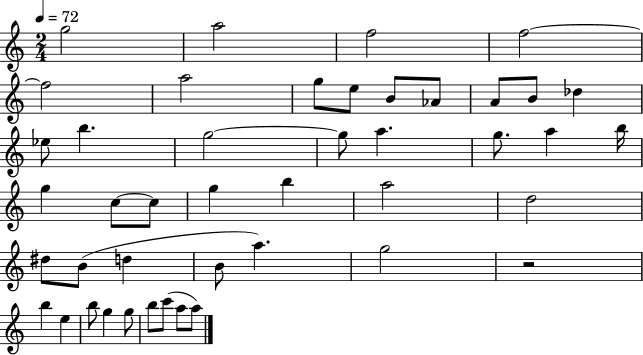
G5/h A5/h F5/h F5/h F5/h A5/h G5/e E5/e B4/e Ab4/e A4/e B4/e Db5/q Eb5/e B5/q. G5/h G5/e A5/q. G5/e. A5/q B5/s G5/q C5/e C5/e G5/q B5/q A5/h D5/h D#5/e B4/e D5/q B4/e A5/q. G5/h R/h B5/q E5/q B5/e G5/q G5/e B5/e C6/e A5/e A5/e